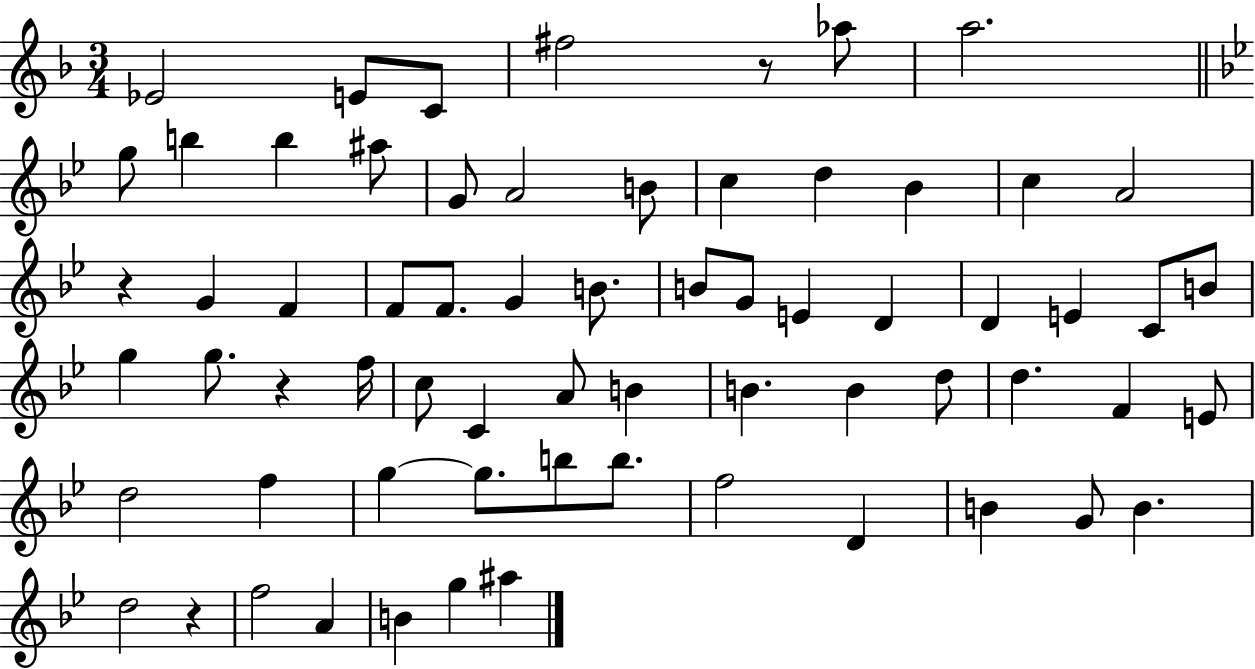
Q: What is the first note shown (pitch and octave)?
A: Eb4